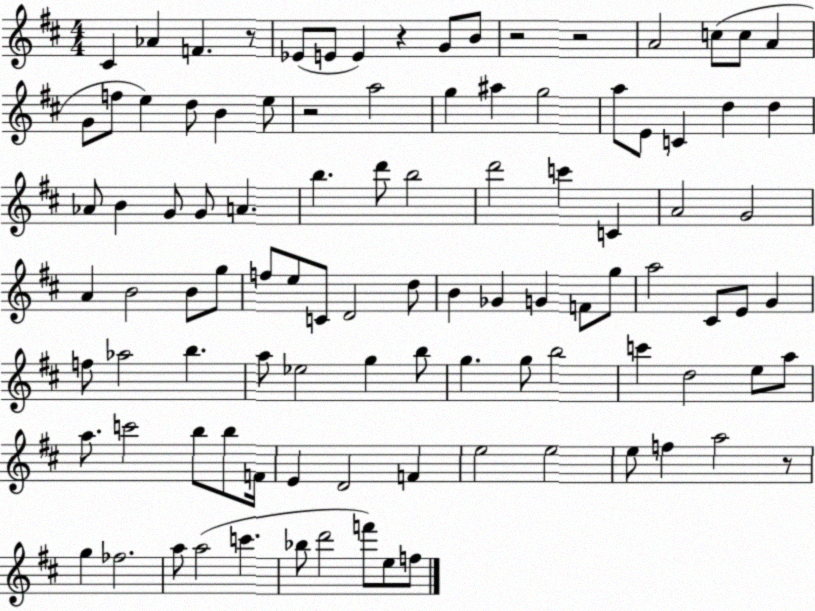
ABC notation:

X:1
T:
M:4/4
L:1/8
K:D
C2 _A2 =F3 z | (_E =E =E2) z2 G B | z4 z4 | A4 (=c =c A2 |
G =f e2) d B2 e | z4 a4 | g2 ^a2 g4 | a E =C2 d2 d2 |
_A B2 G G =A3 | b3 d' b4 | d'4 =c'2 =C2 | A4 G4 |
A2 B4 B g | =f e =C D4 d | B2 _G2 =G2 =F =g | a4 C E G2 |
=f _a4 b3 | a _e4 g2 b | g3 g b4 | =c'2 d4 e a |
a3/2 =c'4 b b =F/2 | E2 D4 =F2 | e4 e4 | e =f2 a4 z |
g2 _f6 | a (a4 =c'3 | _b d'4 =f') e =f |]